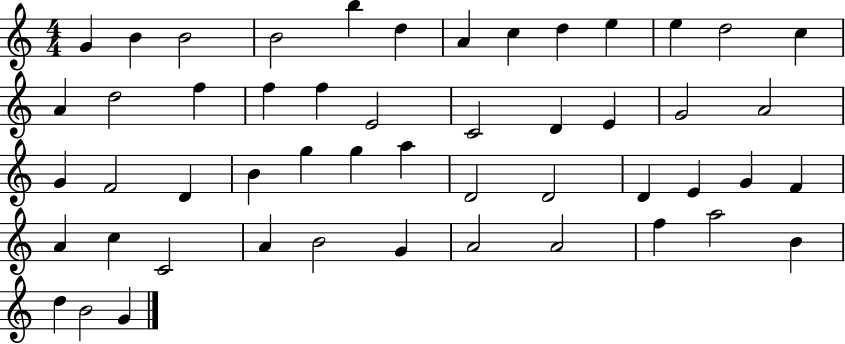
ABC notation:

X:1
T:
M:4/4
L:1/8
K:C
G2 B2 B4 | B4 b2 d2 | A2 c2 d2 e2 | e2 d4 c2 |
A2 d4 f2 | f2 f2 E4 | C4 D2 E2 | G4 A4 |
G2 F4 D2 | B2 g2 g2 a2 | D4 D4 | D2 E2 G2 F2 |
A2 c2 C4 | A2 B4 G2 | A4 A4 | f2 a4 B2 |
d2 B4 G2 |]